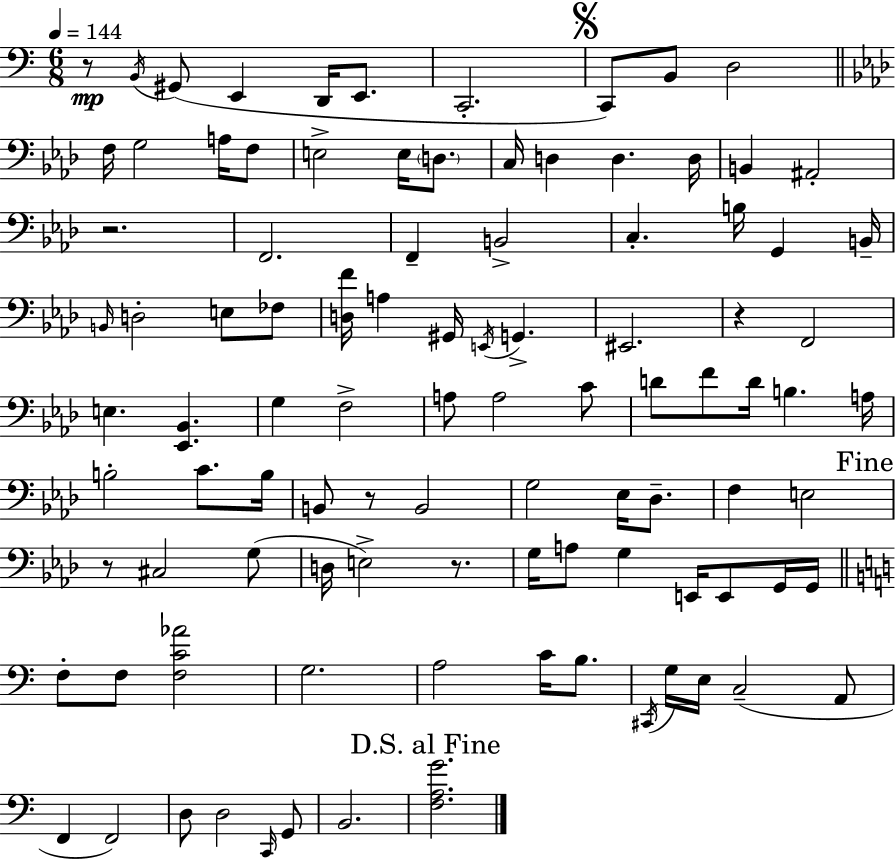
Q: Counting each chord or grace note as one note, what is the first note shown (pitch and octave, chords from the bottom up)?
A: B2